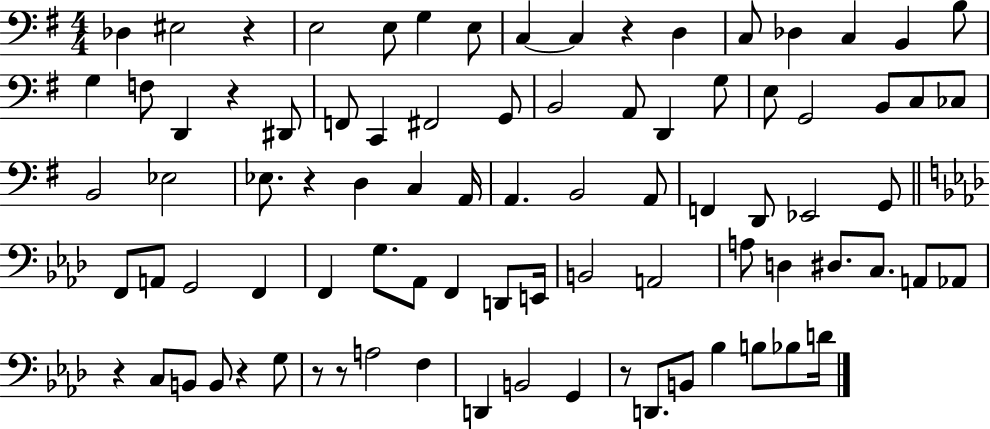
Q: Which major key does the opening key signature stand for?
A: G major